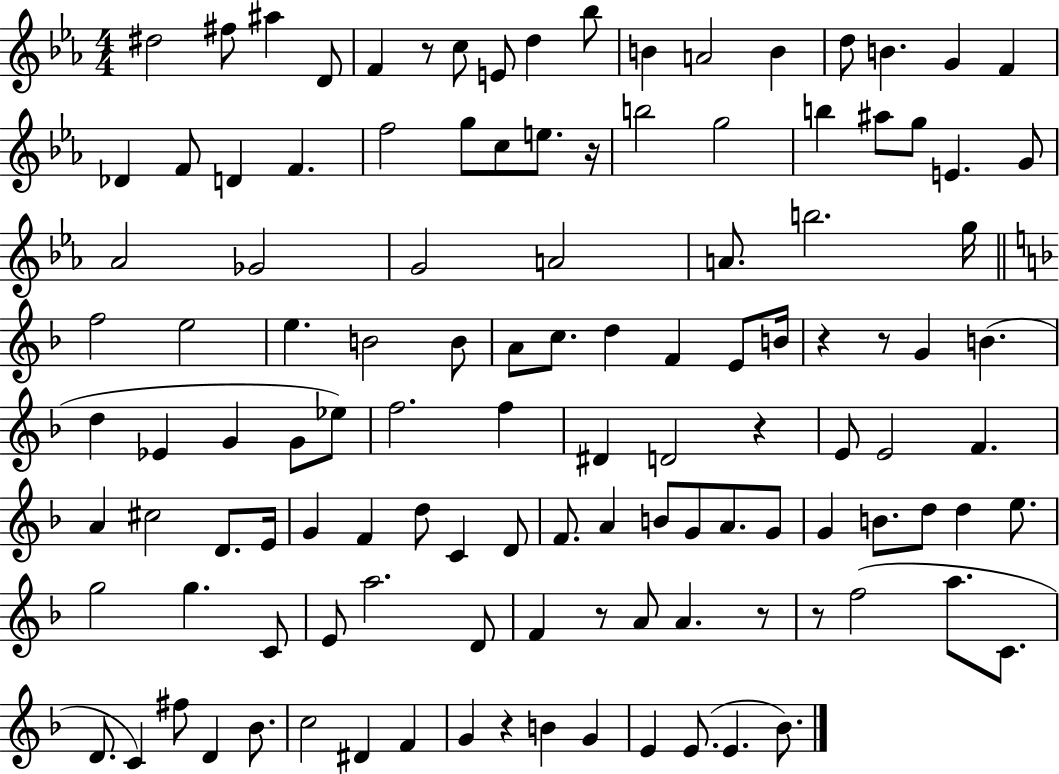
{
  \clef treble
  \numericTimeSignature
  \time 4/4
  \key ees \major
  dis''2 fis''8 ais''4 d'8 | f'4 r8 c''8 e'8 d''4 bes''8 | b'4 a'2 b'4 | d''8 b'4. g'4 f'4 | \break des'4 f'8 d'4 f'4. | f''2 g''8 c''8 e''8. r16 | b''2 g''2 | b''4 ais''8 g''8 e'4. g'8 | \break aes'2 ges'2 | g'2 a'2 | a'8. b''2. g''16 | \bar "||" \break \key d \minor f''2 e''2 | e''4. b'2 b'8 | a'8 c''8. d''4 f'4 e'8 b'16 | r4 r8 g'4 b'4.( | \break d''4 ees'4 g'4 g'8 ees''8) | f''2. f''4 | dis'4 d'2 r4 | e'8 e'2 f'4. | \break a'4 cis''2 d'8. e'16 | g'4 f'4 d''8 c'4 d'8 | f'8. a'4 b'8 g'8 a'8. g'8 | g'4 b'8. d''8 d''4 e''8. | \break g''2 g''4. c'8 | e'8 a''2. d'8 | f'4 r8 a'8 a'4. r8 | r8 f''2( a''8. c'8. | \break d'8. c'4) fis''8 d'4 bes'8. | c''2 dis'4 f'4 | g'4 r4 b'4 g'4 | e'4 e'8.( e'4. bes'8.) | \break \bar "|."
}